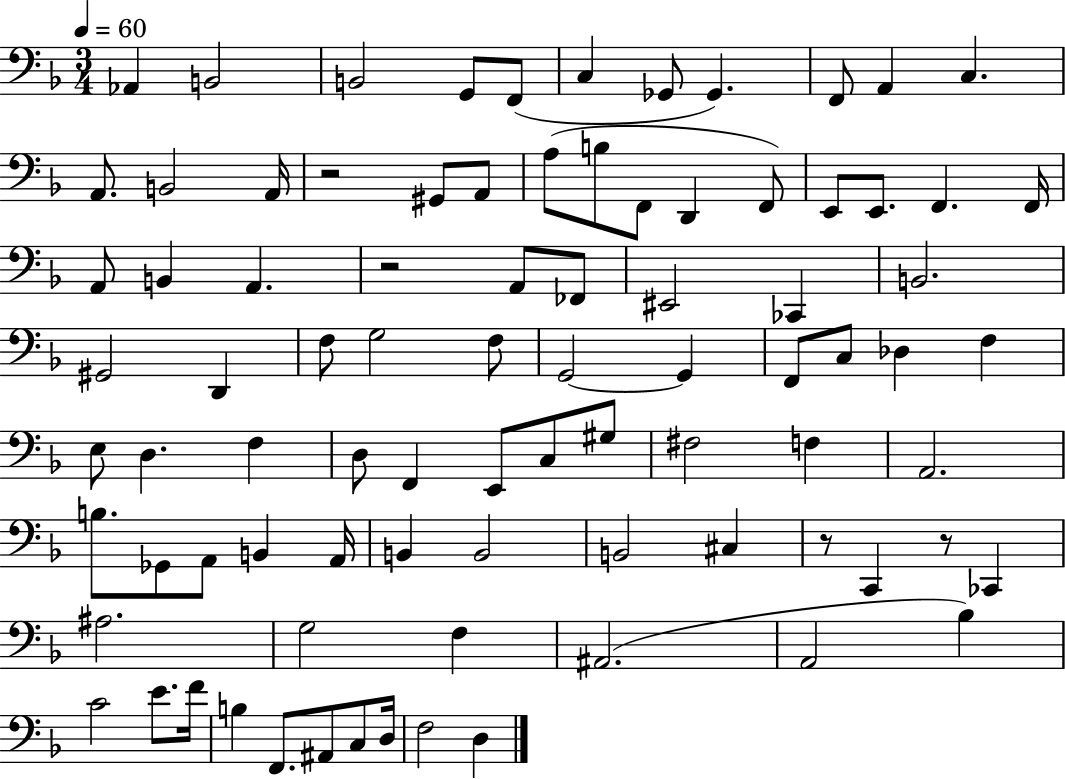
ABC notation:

X:1
T:
M:3/4
L:1/8
Q:1/4=60
K:F clef=bass
_A,,2 =B,,4 | =B,,4 G,, (F,, | C,2 _G,, _G,,3) | F,, A,,2 C,3 |
A,,3/2 =B,,4 A,,/2 | z4 ^G,, A,, | (A, =B, F,, D,,2 F,,) | E,, E,,3/2 F,,3 F,,/2 |
A,, =B,,2 A,,3 | z4 A,, _F,, | ^E,,4 _C,,2 | =B,,6 |
^G,,4 D,,2 | F, G,4 F, | G,,4- G,,2 | F,, C, _D,2 F,2 |
E, D,3 F,2 | D, F,,2 E,, C, ^G, | ^F,4 =F,2 | A,,6 |
=B,3/2 _G,, A,, =B,,2 A,,/2 | =B,,2 =B,,4 | =B,,4 ^C,2 | z C,,2 z _C,,2 |
^A,6 | G,4 F,2 | (^A,,6 | A,,4 B,2) |
C4 E3/2 F/2 | =B,2 F,,3/2 ^A,, C, D,/2 | F,4 D,2 |]